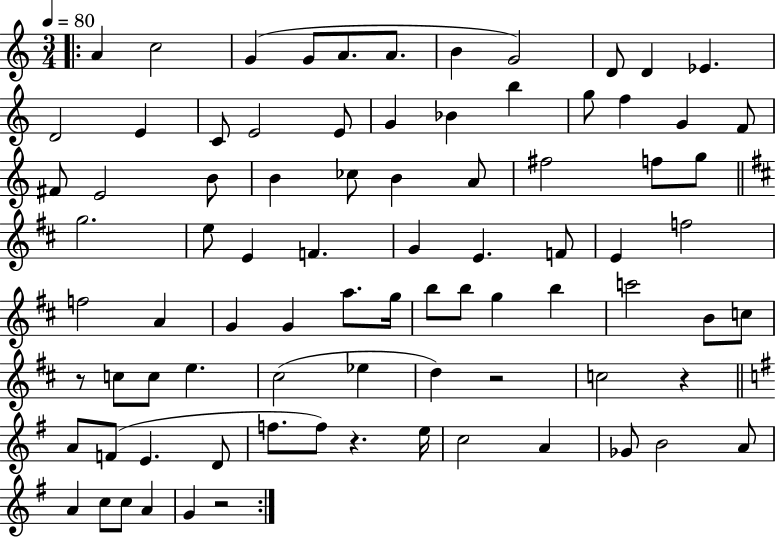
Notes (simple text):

A4/q C5/h G4/q G4/e A4/e. A4/e. B4/q G4/h D4/e D4/q Eb4/q. D4/h E4/q C4/e E4/h E4/e G4/q Bb4/q B5/q G5/e F5/q G4/q F4/e F#4/e E4/h B4/e B4/q Cb5/e B4/q A4/e F#5/h F5/e G5/e G5/h. E5/e E4/q F4/q. G4/q E4/q. F4/e E4/q F5/h F5/h A4/q G4/q G4/q A5/e. G5/s B5/e B5/e G5/q B5/q C6/h B4/e C5/e R/e C5/e C5/e E5/q. C#5/h Eb5/q D5/q R/h C5/h R/q A4/e F4/e E4/q. D4/e F5/e. F5/e R/q. E5/s C5/h A4/q Gb4/e B4/h A4/e A4/q C5/e C5/e A4/q G4/q R/h